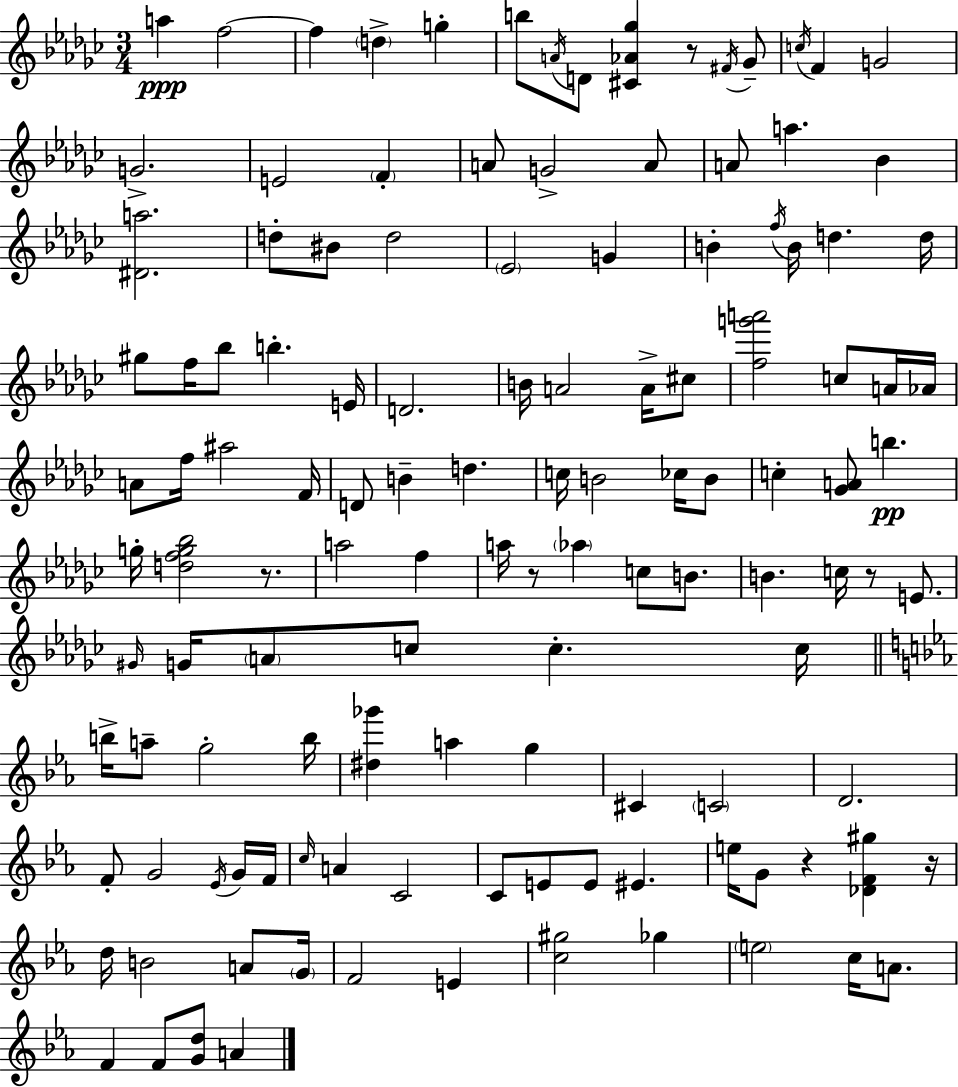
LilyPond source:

{
  \clef treble
  \numericTimeSignature
  \time 3/4
  \key ees \minor
  a''4\ppp f''2~ | f''4 \parenthesize d''4-> g''4-. | b''8 \acciaccatura { a'16 } d'8 <cis' aes' ges''>4 r8 \acciaccatura { fis'16 } ges'8-- | \acciaccatura { c''16 } f'4 g'2 | \break g'2.-> | e'2 \parenthesize f'4-. | a'8 g'2-> a'8 | a'8 a''4. bes'4 | \break <dis' a''>2. | d''8-. bis'8 d''2 | \parenthesize ees'2 g'4 | b'4-. \acciaccatura { f''16 } b'16 d''4. d''16 | \break gis''8 f''16 bes''8 b''4.-. e'16 | d'2. | b'16 a'2 a'16-> cis''8 | <f'' g''' a'''>2 c''8 a'16 aes'16 | \break a'8 f''16 ais''2 f'16 | d'8 b'4-- d''4. | c''16 b'2 ces''16 b'8 | c''4-. <ges' a'>8 b''4.\pp | \break g''16-. <d'' f'' g'' bes''>2 r8. | a''2 f''4 | a''16 r8 \parenthesize aes''4 c''8 b'8. | b'4. c''16 r8 e'8. | \break \grace { gis'16 } g'16 \parenthesize a'8 c''8 c''4.-. c''16 | \bar "||" \break \key ees \major b''16-> a''8-- g''2-. b''16 | <dis'' ges'''>4 a''4 g''4 | cis'4 \parenthesize c'2 | d'2. | \break f'8-. g'2 \acciaccatura { ees'16 } g'16 f'16 | \grace { c''16 } a'4 c'2 | c'8 e'8 e'8 eis'4. | e''16 g'8 r4 <des' f' gis''>4 r16 | \break d''16 b'2 a'8 \parenthesize g'16 | f'2 e'4 | <c'' gis''>2 ges''4 | \parenthesize e''2 c''16 a'8. | \break f'4 f'8 <g' d''>8 a'4 | \bar "|."
}